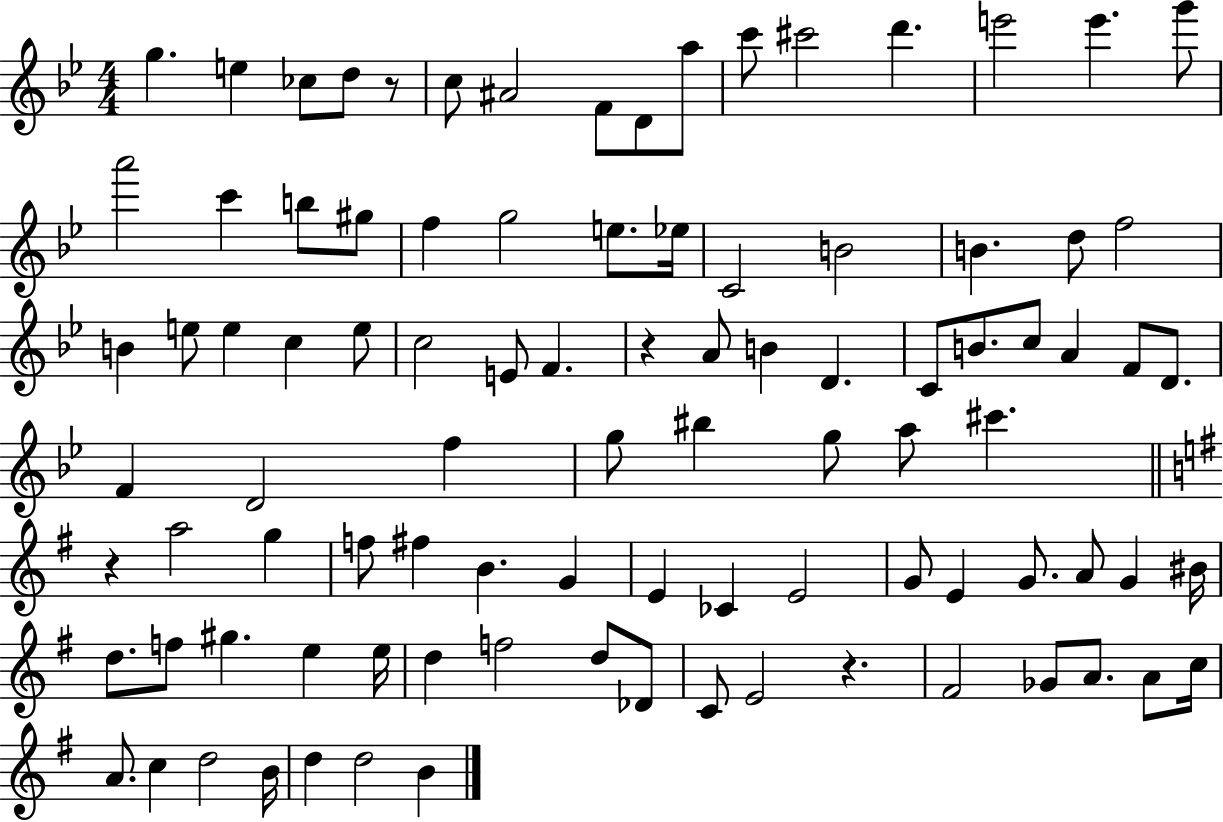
X:1
T:
M:4/4
L:1/8
K:Bb
g3 =e2 _c d z | c ^A4 F D =a | c' ^c'4 d'3 | =e'4 =e'3 g' |
a'4 c'2 =b ^g | f2 g4 =e3/2 _e/2 | C4 =B4 | =B3 d f4 |
=B2 =e =e2 c2 =e | c4 =E F3 | z2 A =B2 D3 | C =B3/2 c A2 F D3/2 |
F2 D4 f2 | g ^b2 g a ^c'3 ||
K:Em
z2 a4 g2 | =f ^f2 B3 G2 | E2 _C2 E4 | G E2 G3/2 A G2 ^B/2 |
d3/2 =f ^g3 e2 e/2 | d2 =f4 d _D | C E4 z3 | F4 _G A3/2 A c/2 |
A3/2 c2 d4 B/2 | d2 d4 B2 |]